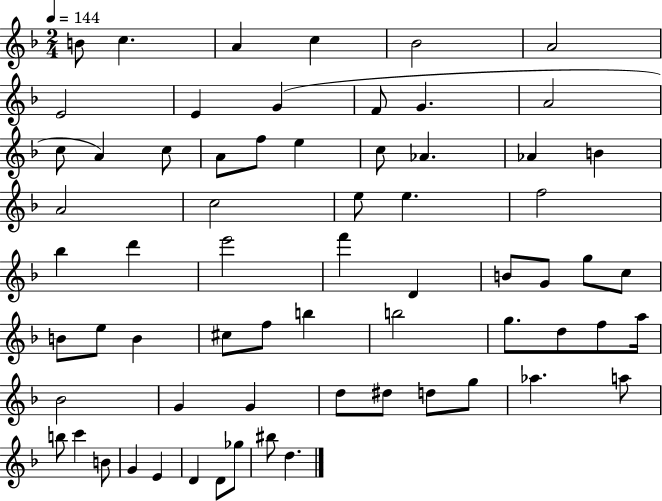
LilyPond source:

{
  \clef treble
  \numericTimeSignature
  \time 2/4
  \key f \major
  \tempo 4 = 144
  b'8 c''4. | a'4 c''4 | bes'2 | a'2 | \break e'2 | e'4 g'4( | f'8 g'4. | a'2 | \break c''8 a'4) c''8 | a'8 f''8 e''4 | c''8 aes'4. | aes'4 b'4 | \break a'2 | c''2 | e''8 e''4. | f''2 | \break bes''4 d'''4 | e'''2 | f'''4 d'4 | b'8 g'8 g''8 c''8 | \break b'8 e''8 b'4 | cis''8 f''8 b''4 | b''2 | g''8. d''8 f''8 a''16 | \break bes'2 | g'4 g'4 | d''8 dis''8 d''8 g''8 | aes''4. a''8 | \break b''8 c'''4 b'8 | g'4 e'4 | d'4 d'8 ges''8 | bis''8 d''4. | \break \bar "|."
}